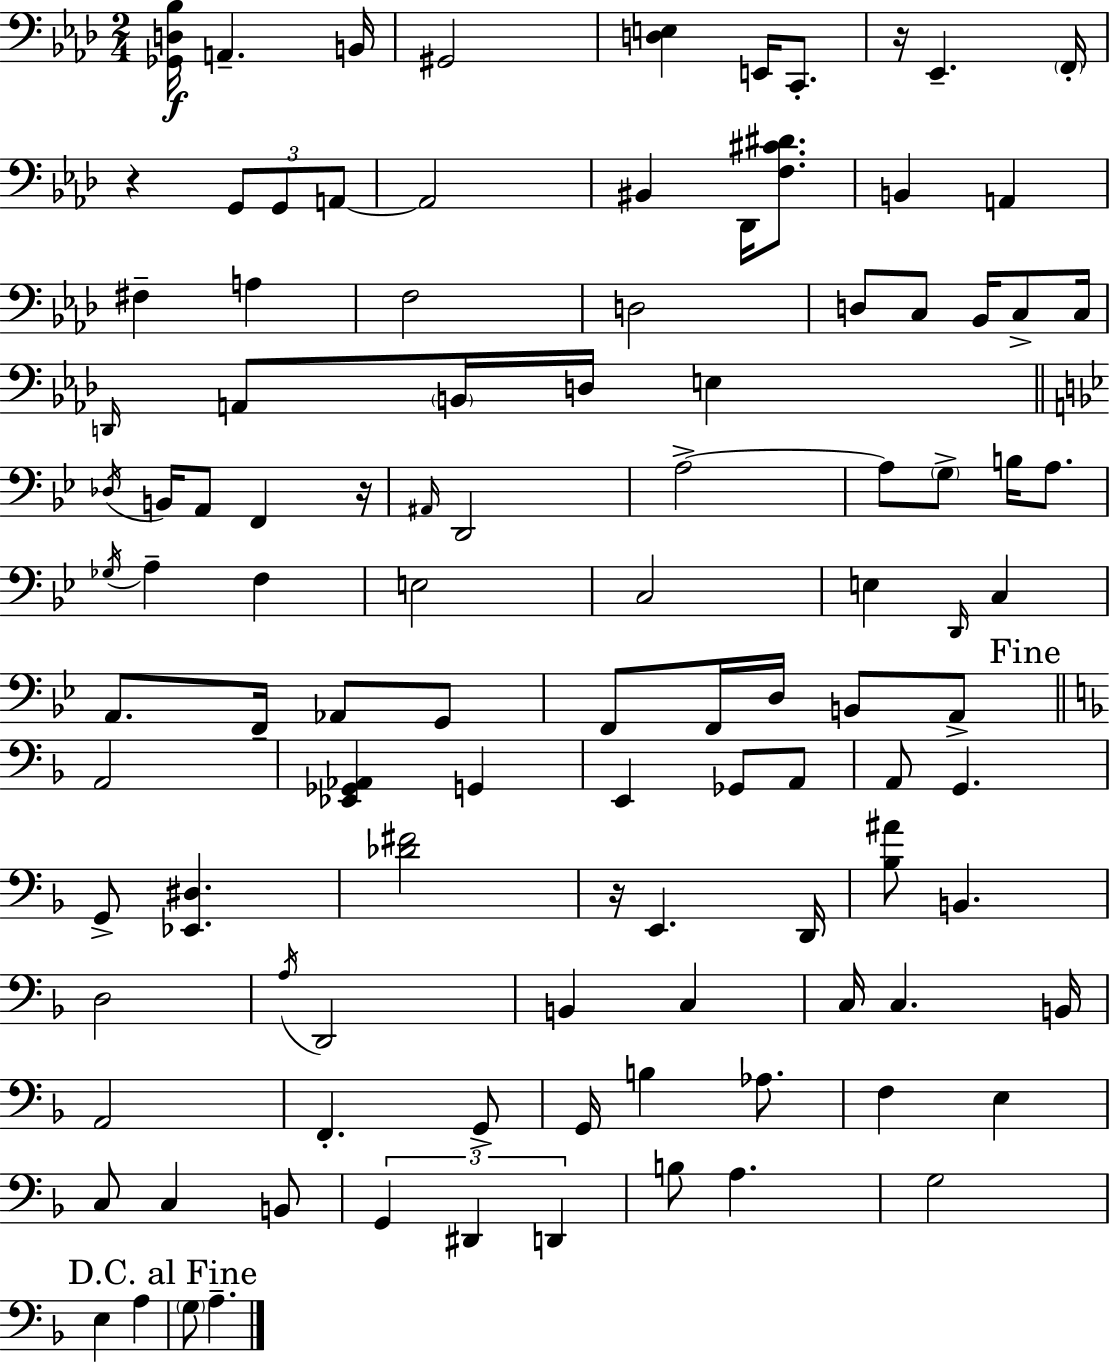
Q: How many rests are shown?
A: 4